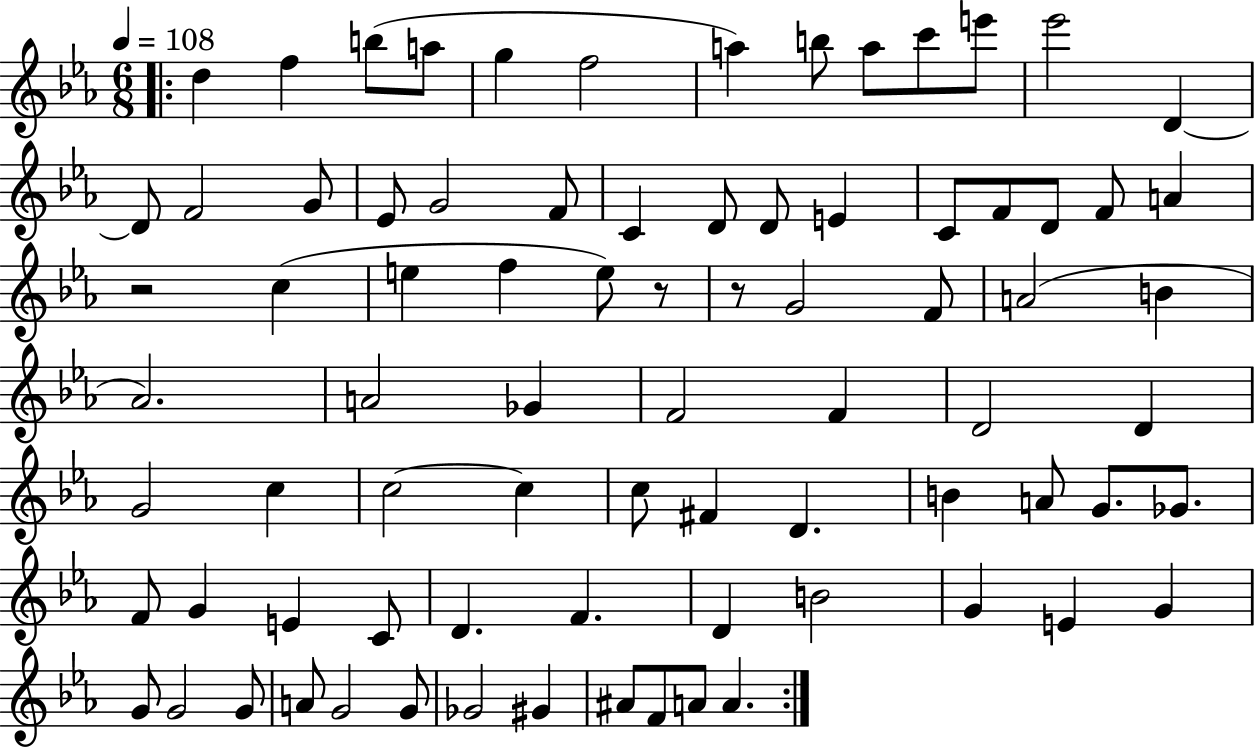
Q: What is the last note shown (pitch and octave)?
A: A4